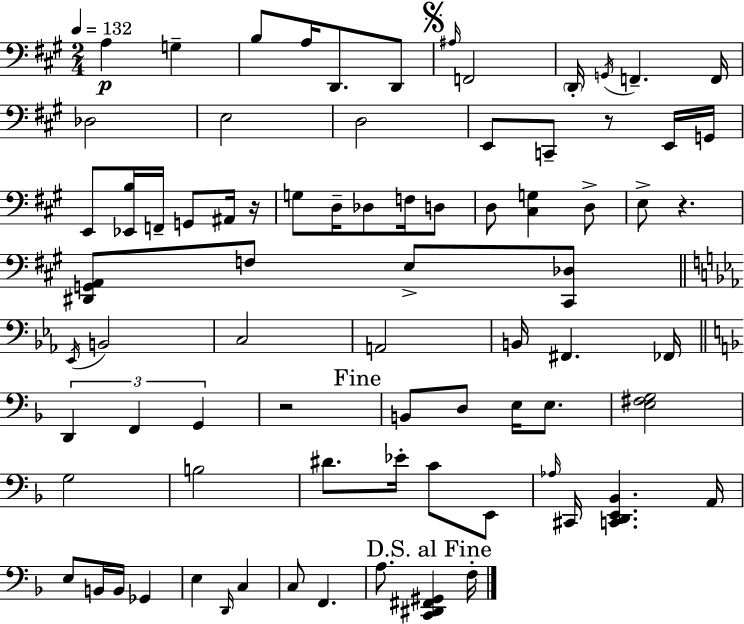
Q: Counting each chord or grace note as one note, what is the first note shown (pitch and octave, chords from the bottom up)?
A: A3